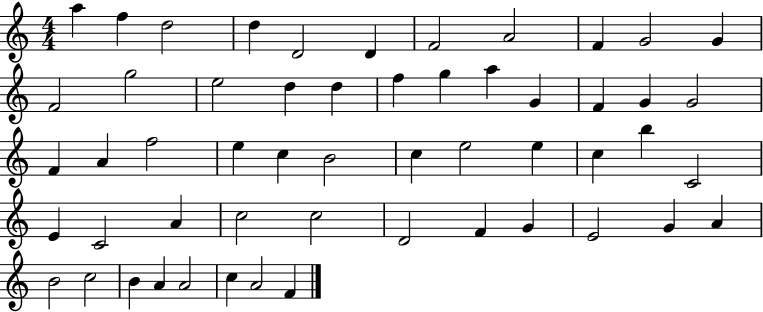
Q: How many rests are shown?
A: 0